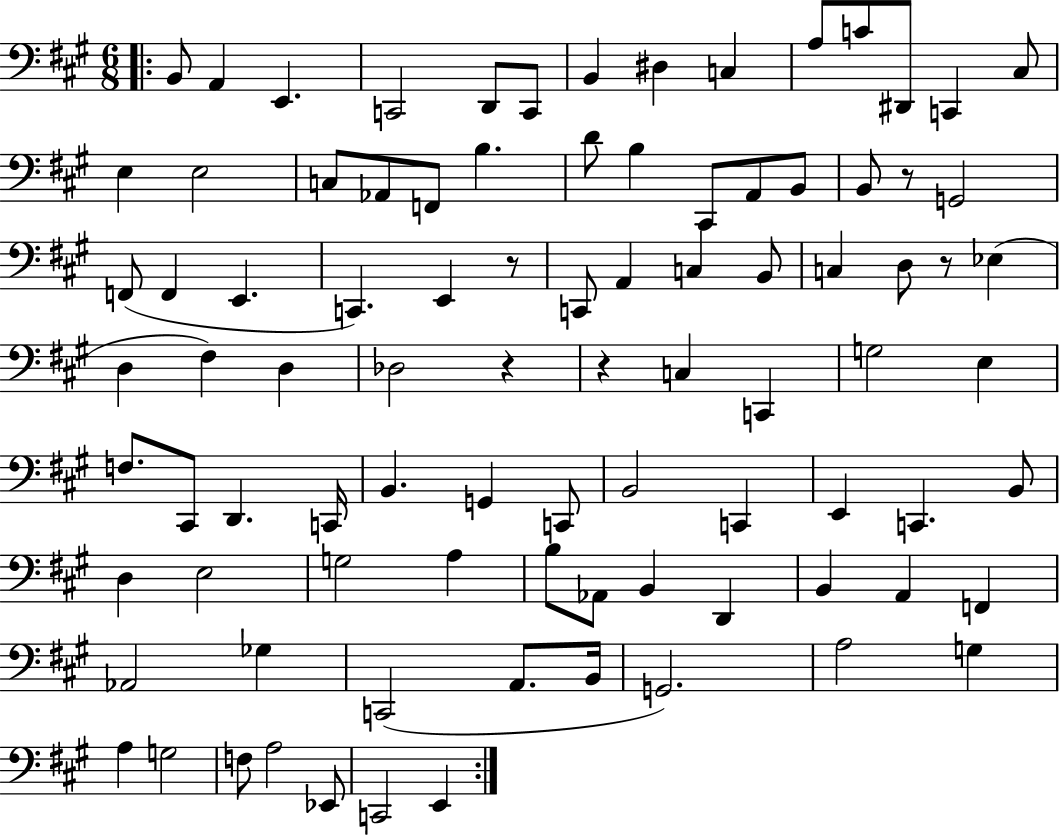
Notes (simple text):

B2/e A2/q E2/q. C2/h D2/e C2/e B2/q D#3/q C3/q A3/e C4/e D#2/e C2/q C#3/e E3/q E3/h C3/e Ab2/e F2/e B3/q. D4/e B3/q C#2/e A2/e B2/e B2/e R/e G2/h F2/e F2/q E2/q. C2/q. E2/q R/e C2/e A2/q C3/q B2/e C3/q D3/e R/e Eb3/q D3/q F#3/q D3/q Db3/h R/q R/q C3/q C2/q G3/h E3/q F3/e. C#2/e D2/q. C2/s B2/q. G2/q C2/e B2/h C2/q E2/q C2/q. B2/e D3/q E3/h G3/h A3/q B3/e Ab2/e B2/q D2/q B2/q A2/q F2/q Ab2/h Gb3/q C2/h A2/e. B2/s G2/h. A3/h G3/q A3/q G3/h F3/e A3/h Eb2/e C2/h E2/q